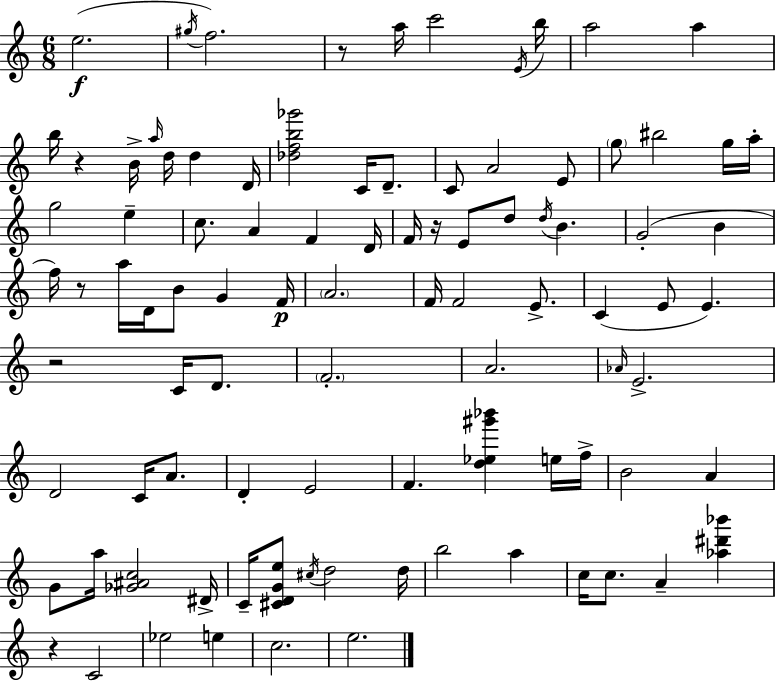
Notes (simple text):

E5/h. {G#5/s} F5/h. R/e A5/s C6/h {E4/s} B5/s A5/h A5/q B5/s R/q B4/s {A5/s} D5/s D5/q D4/s [Db5,F5,B5,Gb6]/h C4/s D4/e. C4/e A4/h E4/e G5/e B#5/h G5/s A5/s G5/h E5/q C5/e. A4/q F4/q D4/s F4/s R/s E4/e D5/e {D5/s} B4/q. G4/h B4/q F5/s R/e A5/s D4/s B4/e G4/q F4/s A4/h. F4/s F4/h E4/e. C4/q E4/e E4/q. R/h C4/s D4/e. F4/h. A4/h. {Ab4/s} E4/h. D4/h C4/s A4/e. D4/q E4/h F4/q. [D5,Eb5,G#6,Bb6]/q E5/s F5/s B4/h A4/q G4/e A5/s [Gb4,A#4,C5]/h D#4/s C4/s [C#4,D4,G4,E5]/e {C#5/s} D5/h D5/s B5/h A5/q C5/s C5/e. A4/q [Ab5,D#6,Bb6]/q R/q C4/h Eb5/h E5/q C5/h. E5/h.